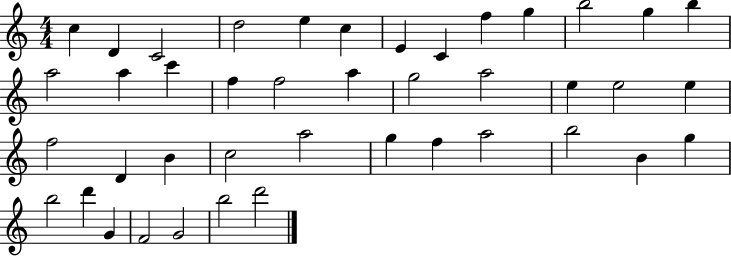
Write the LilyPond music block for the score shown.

{
  \clef treble
  \numericTimeSignature
  \time 4/4
  \key c \major
  c''4 d'4 c'2 | d''2 e''4 c''4 | e'4 c'4 f''4 g''4 | b''2 g''4 b''4 | \break a''2 a''4 c'''4 | f''4 f''2 a''4 | g''2 a''2 | e''4 e''2 e''4 | \break f''2 d'4 b'4 | c''2 a''2 | g''4 f''4 a''2 | b''2 b'4 g''4 | \break b''2 d'''4 g'4 | f'2 g'2 | b''2 d'''2 | \bar "|."
}